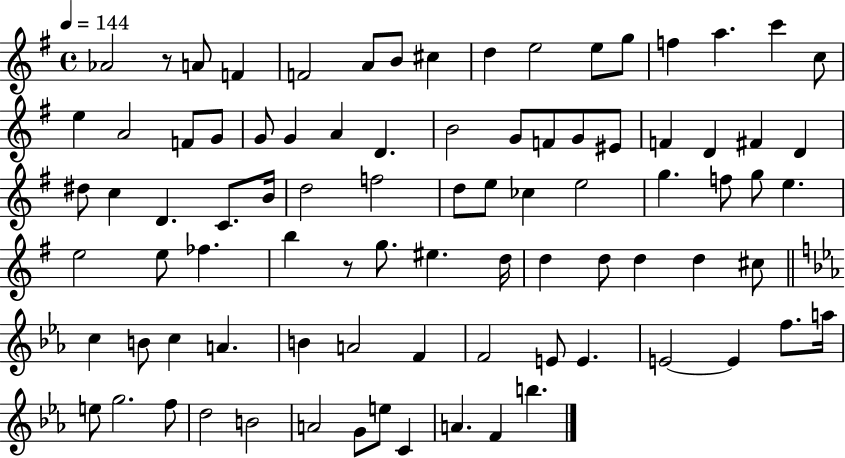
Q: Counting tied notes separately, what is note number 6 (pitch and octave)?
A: B4